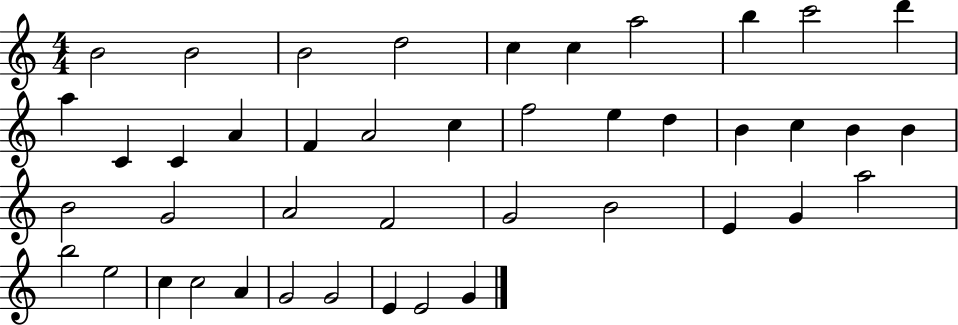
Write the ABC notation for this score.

X:1
T:
M:4/4
L:1/8
K:C
B4 B4 | B4 d4 | c2 c2 a4 | b2 c'4 d'2 |
a2 C2 C2 A2 | F2 A4 c2 | f4 e2 d2 | B2 c2 B2 B2 |
B4 G4 | A4 F4 | G4 B4 | E2 G2 a4 |
b4 e4 | c2 c4 A2 | G4 G4 | E2 E4 G2 |]